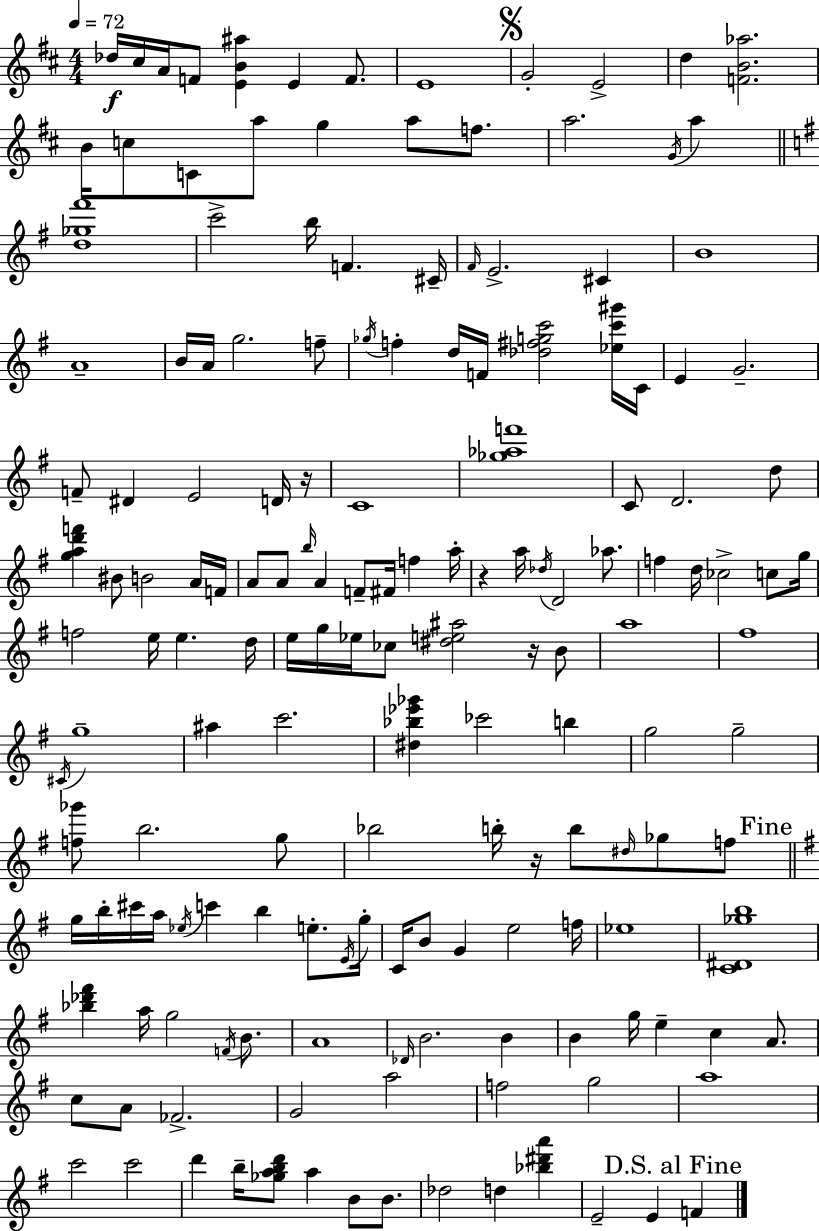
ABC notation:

X:1
T:
M:4/4
L:1/8
Q:1/4=72
K:D
!f!_d/2 c/2 A/2 =F [EB^a]2 E2 =F3/2 | E8 !segno!| .G4 !accent!E4 | d2 [=FB_a]6 |
B/2 =c =C a g2 a =f3/2 | a6 {/G/2} a2 ||
K:G
[d_gf']8 | !accent!c'4 b/2 =F3 !tenuto!^C/2 | {F/2} !accent!E6 ^C2 | B8 |
!tenuto!A8 | B/2 A/2 g6 !tenuto!=f | {/_g/2} .=f2 d/2 =F/2 [_d^f=gc']4 [_ec'^g']/2 C/2 | E2 !tenuto!G6 |
!tenuto!=F ^D2 E4 =D/2 z/2 | C8 | [_g_a=f']8 | C D6 d |
[gad'=f']2 ^B =B4 A/2 =F/2 | A A {b/2} A2 !tenuto!=F ^F/2 =f2 .a/2 | z2 a/2 {/_d/2} =D4 _a3/2 | =f2 d/2 !accent!_c4 =c g/2 |
=f4 e/2 e3 d/2 | e/2 g/2 _e/2 _c [^d=e^a]4 z/2 B | a8 | f8 |
{/^C/2} !tenuto!g8 | ^a2 c'6 | [^d_b_e'_g']2 _c'4 =b2 | g4 !tenuto!g4 |
[=f_g'] b6 =g | _b4 .=b/2 z/2 =b {^d/2} _g =f "^Fine"||
K:Em
g/2 .b/2 ^c'/2 a/2 {/_e/2} =c'2 b2 .=e3/2 {/=E/2} .g/2 | C/2 B G2 e4 =f/2 | _e8 | [C^D_gb]8 |
[_b_d'f']2 a/2 g4 {/=F/2} =B3/2 | A8 | {_D/2} B6 B2 | B2 g/2 !tenuto!e2 c2 A3/2 |
c A !accent!_F6 | G4 a4 | =f4 g4 | a8 |
c'4 c'4 | d'2 !tenuto!b/2 [_gabd'] a2 B B3/2 | _d4 =d2 [_b^d'a']2 | !tenuto!E4 E2 =F2 "^D.S. al Fine"|]